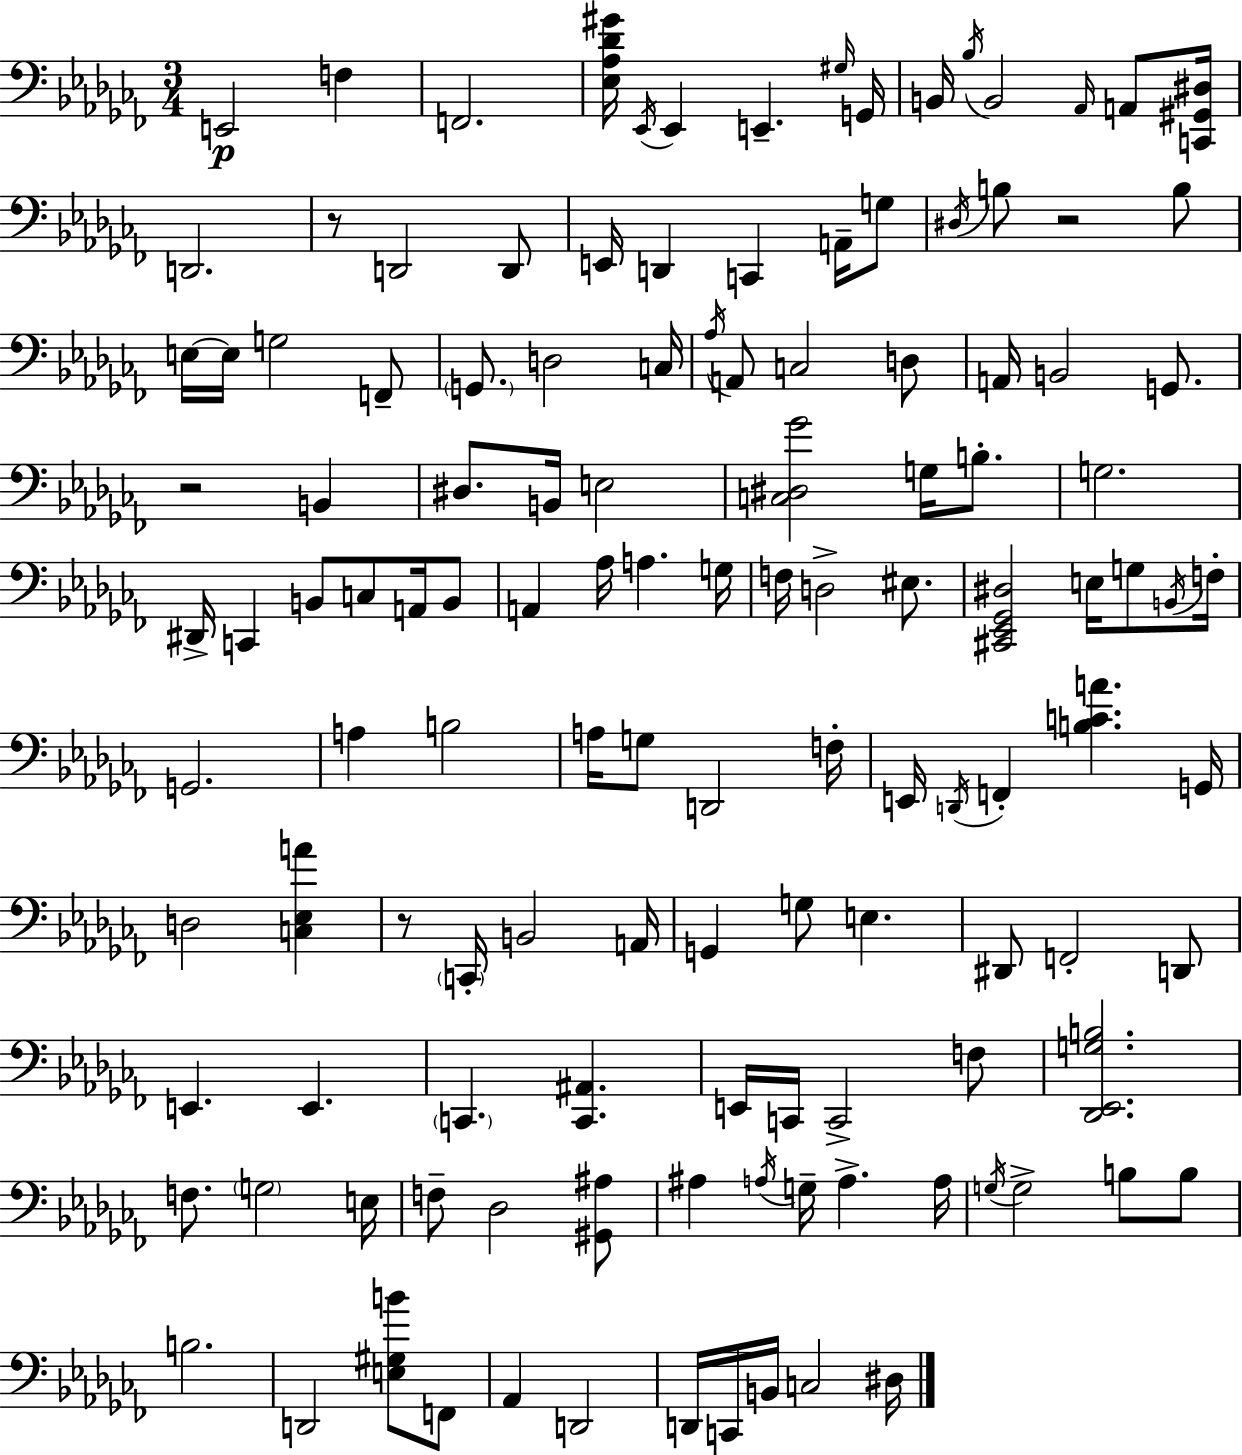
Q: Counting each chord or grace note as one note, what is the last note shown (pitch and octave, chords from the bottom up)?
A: D#3